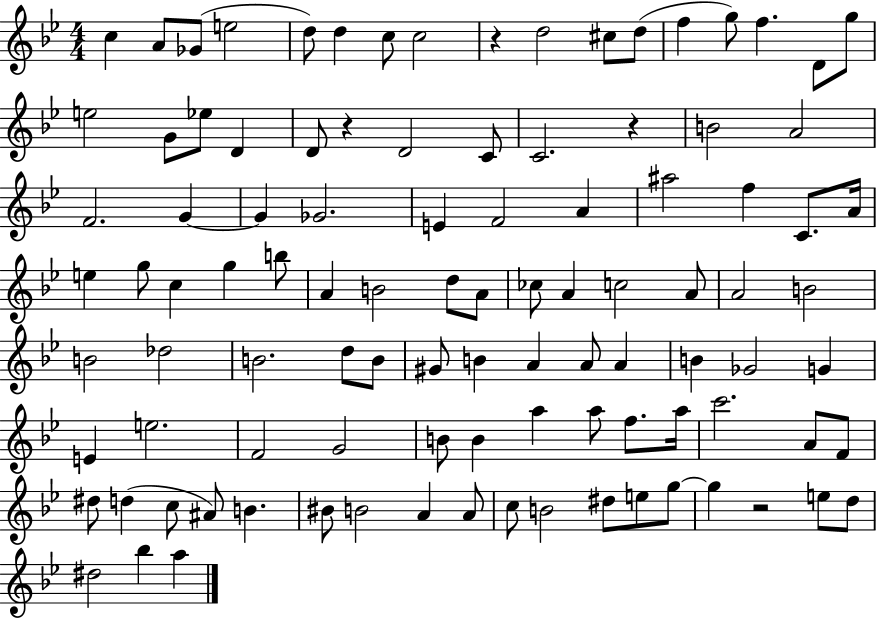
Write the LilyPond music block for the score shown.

{
  \clef treble
  \numericTimeSignature
  \time 4/4
  \key bes \major
  c''4 a'8 ges'8( e''2 | d''8) d''4 c''8 c''2 | r4 d''2 cis''8 d''8( | f''4 g''8) f''4. d'8 g''8 | \break e''2 g'8 ees''8 d'4 | d'8 r4 d'2 c'8 | c'2. r4 | b'2 a'2 | \break f'2. g'4~ | g'4 ges'2. | e'4 f'2 a'4 | ais''2 f''4 c'8. a'16 | \break e''4 g''8 c''4 g''4 b''8 | a'4 b'2 d''8 a'8 | ces''8 a'4 c''2 a'8 | a'2 b'2 | \break b'2 des''2 | b'2. d''8 b'8 | gis'8 b'4 a'4 a'8 a'4 | b'4 ges'2 g'4 | \break e'4 e''2. | f'2 g'2 | b'8 b'4 a''4 a''8 f''8. a''16 | c'''2. a'8 f'8 | \break dis''8 d''4( c''8 ais'8) b'4. | bis'8 b'2 a'4 a'8 | c''8 b'2 dis''8 e''8 g''8~ | g''4 r2 e''8 d''8 | \break dis''2 bes''4 a''4 | \bar "|."
}